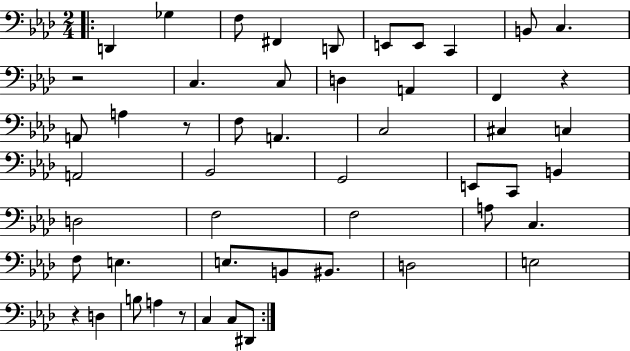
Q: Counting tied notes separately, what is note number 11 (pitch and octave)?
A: C3